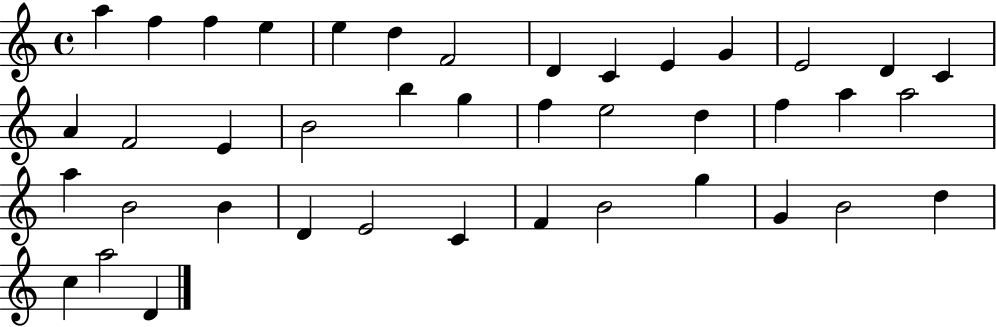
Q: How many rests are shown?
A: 0